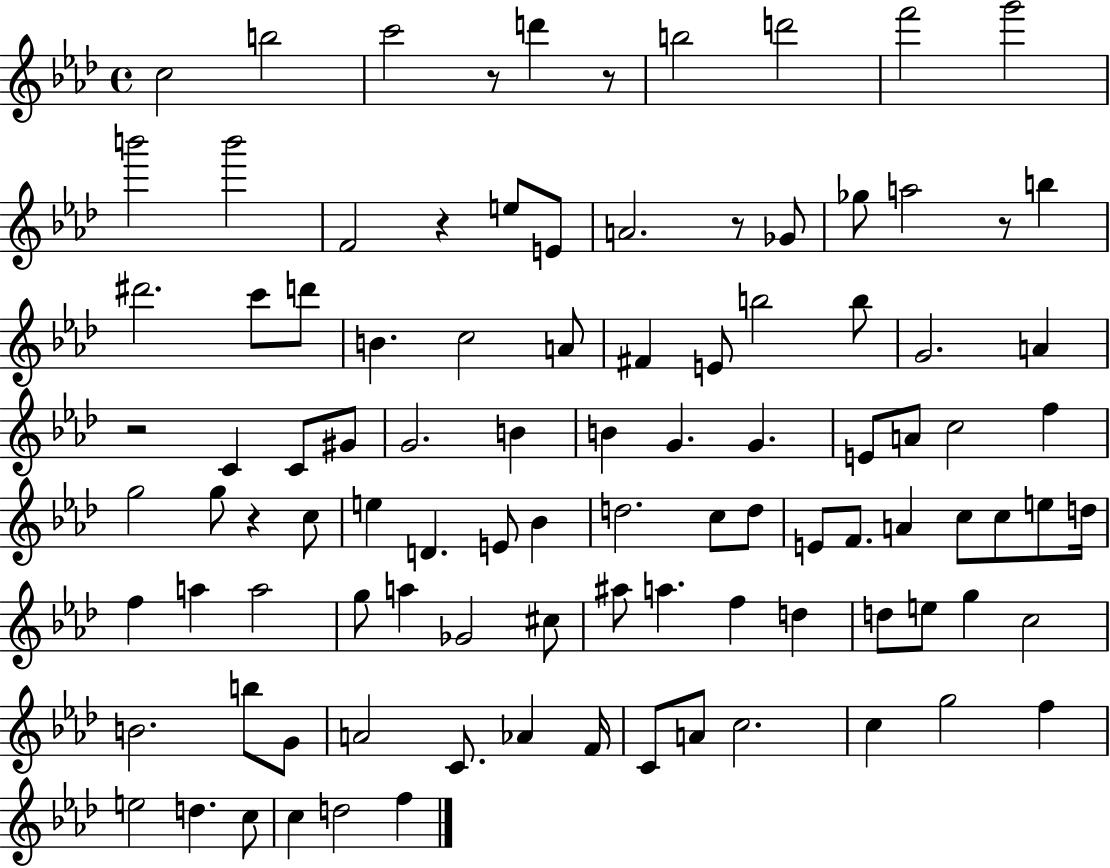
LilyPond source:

{
  \clef treble
  \time 4/4
  \defaultTimeSignature
  \key aes \major
  c''2 b''2 | c'''2 r8 d'''4 r8 | b''2 d'''2 | f'''2 g'''2 | \break b'''2 b'''2 | f'2 r4 e''8 e'8 | a'2. r8 ges'8 | ges''8 a''2 r8 b''4 | \break dis'''2. c'''8 d'''8 | b'4. c''2 a'8 | fis'4 e'8 b''2 b''8 | g'2. a'4 | \break r2 c'4 c'8 gis'8 | g'2. b'4 | b'4 g'4. g'4. | e'8 a'8 c''2 f''4 | \break g''2 g''8 r4 c''8 | e''4 d'4. e'8 bes'4 | d''2. c''8 d''8 | e'8 f'8. a'4 c''8 c''8 e''8 d''16 | \break f''4 a''4 a''2 | g''8 a''4 ges'2 cis''8 | ais''8 a''4. f''4 d''4 | d''8 e''8 g''4 c''2 | \break b'2. b''8 g'8 | a'2 c'8. aes'4 f'16 | c'8 a'8 c''2. | c''4 g''2 f''4 | \break e''2 d''4. c''8 | c''4 d''2 f''4 | \bar "|."
}